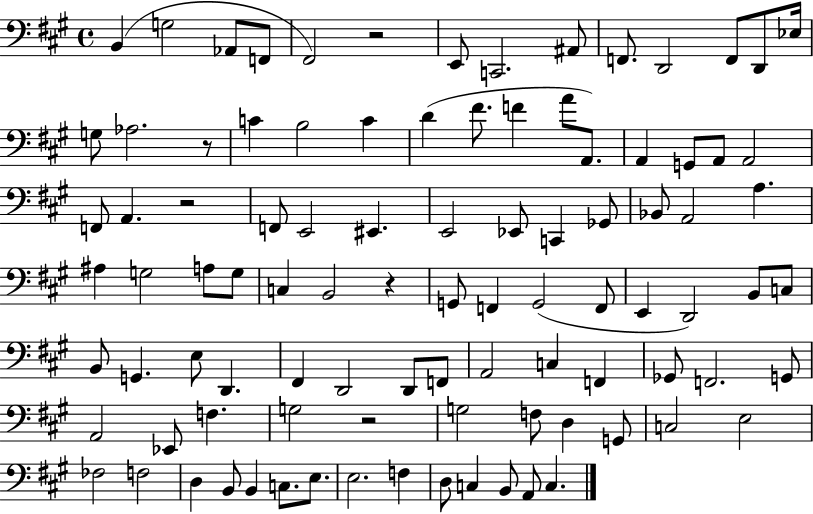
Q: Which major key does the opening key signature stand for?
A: A major